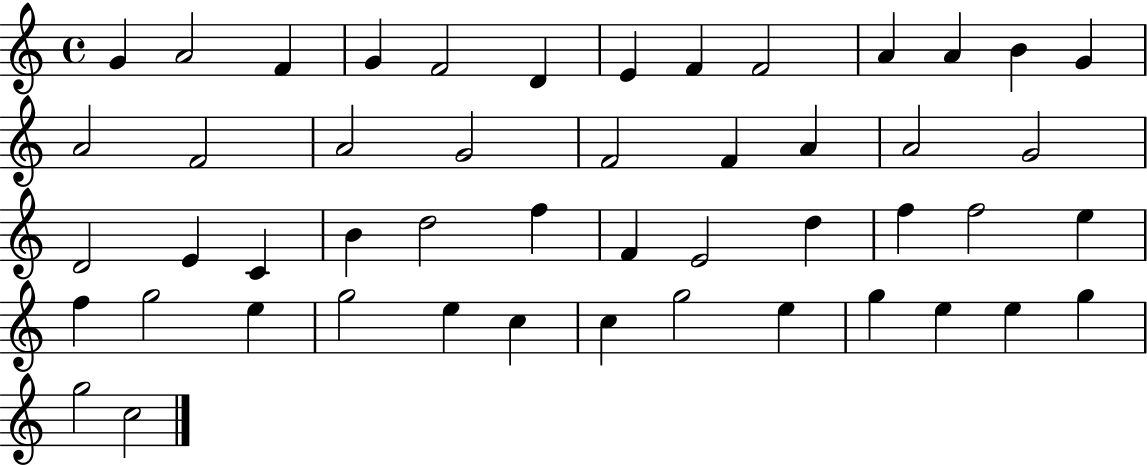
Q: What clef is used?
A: treble